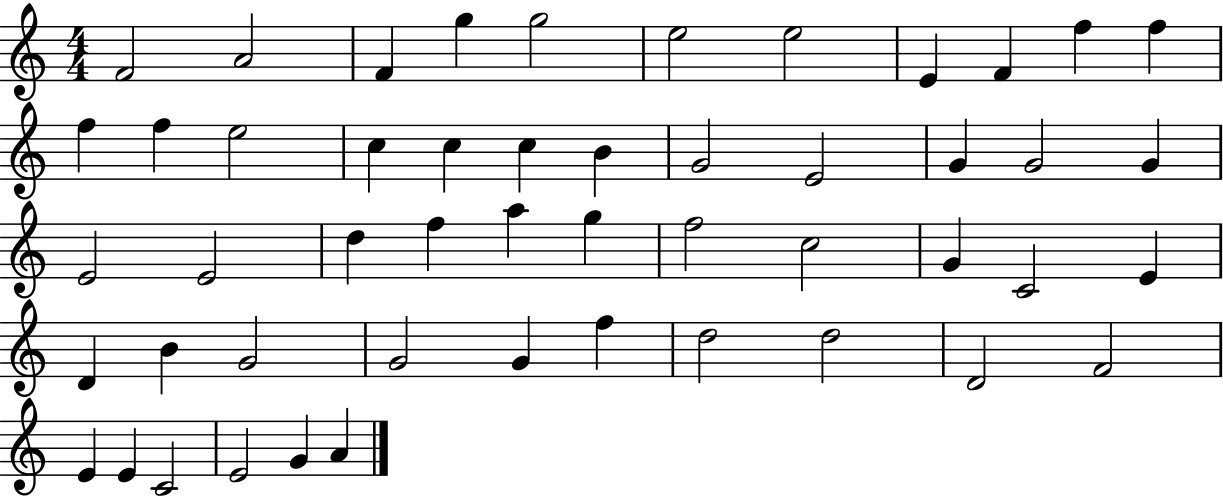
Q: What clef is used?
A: treble